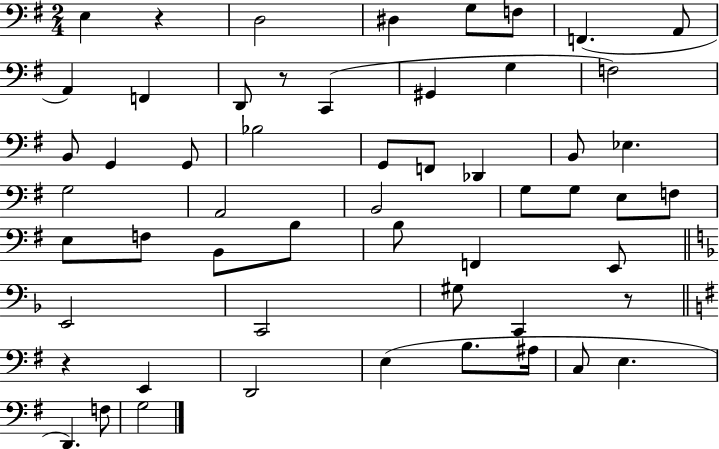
E3/q R/q D3/h D#3/q G3/e F3/e F2/q. A2/e A2/q F2/q D2/e R/e C2/q G#2/q G3/q F3/h B2/e G2/q G2/e Bb3/h G2/e F2/e Db2/q B2/e Eb3/q. G3/h A2/h B2/h G3/e G3/e E3/e F3/e E3/e F3/e B2/e B3/e B3/e F2/q E2/e E2/h C2/h G#3/e C2/q R/e R/q E2/q D2/h E3/q B3/e. A#3/s C3/e E3/q. D2/q. F3/e G3/h